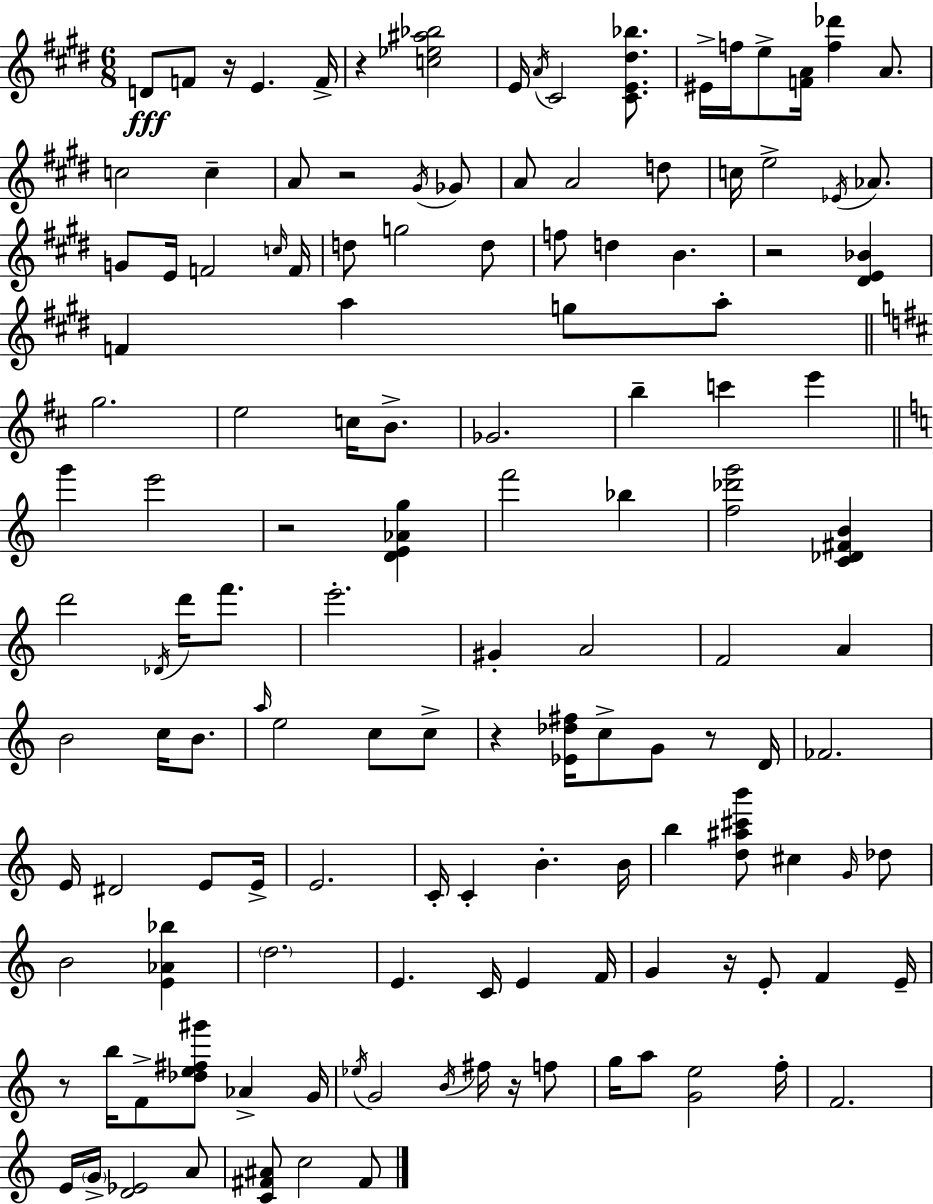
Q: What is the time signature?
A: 6/8